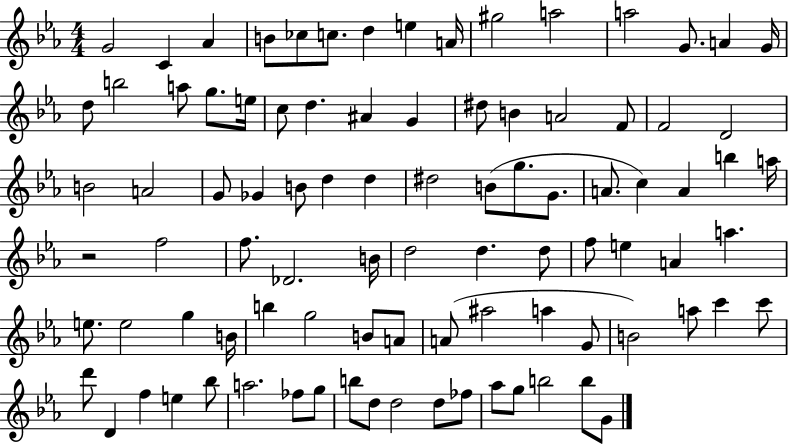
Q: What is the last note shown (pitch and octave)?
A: G4